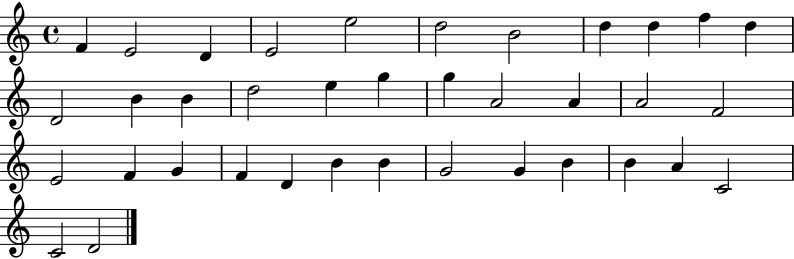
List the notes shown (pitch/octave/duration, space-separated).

F4/q E4/h D4/q E4/h E5/h D5/h B4/h D5/q D5/q F5/q D5/q D4/h B4/q B4/q D5/h E5/q G5/q G5/q A4/h A4/q A4/h F4/h E4/h F4/q G4/q F4/q D4/q B4/q B4/q G4/h G4/q B4/q B4/q A4/q C4/h C4/h D4/h